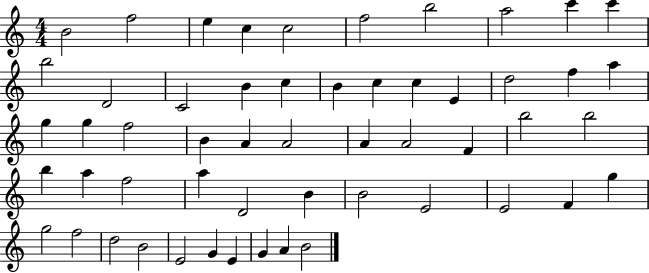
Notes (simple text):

B4/h F5/h E5/q C5/q C5/h F5/h B5/h A5/h C6/q C6/q B5/h D4/h C4/h B4/q C5/q B4/q C5/q C5/q E4/q D5/h F5/q A5/q G5/q G5/q F5/h B4/q A4/q A4/h A4/q A4/h F4/q B5/h B5/h B5/q A5/q F5/h A5/q D4/h B4/q B4/h E4/h E4/h F4/q G5/q G5/h F5/h D5/h B4/h E4/h G4/q E4/q G4/q A4/q B4/h